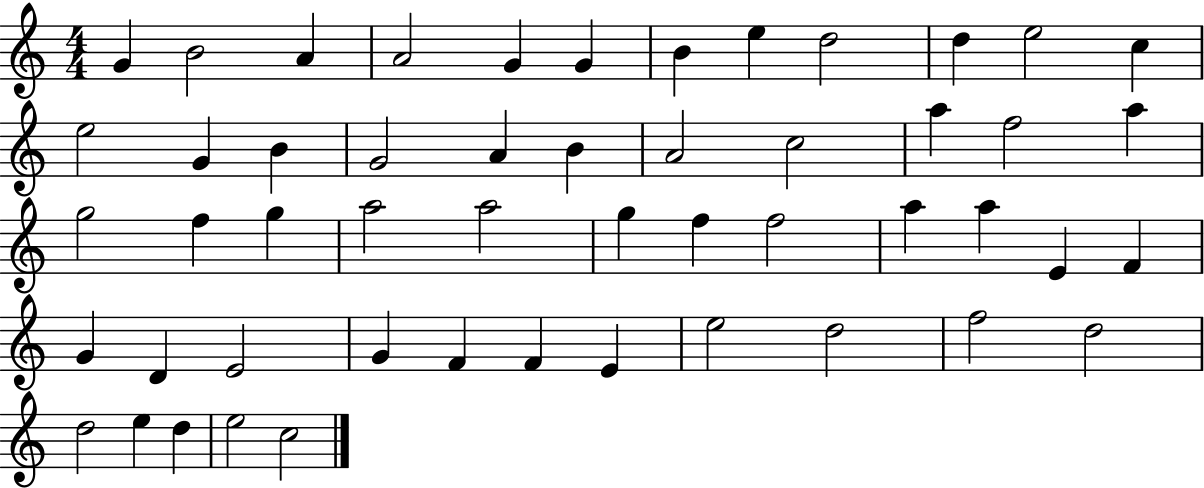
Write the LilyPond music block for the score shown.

{
  \clef treble
  \numericTimeSignature
  \time 4/4
  \key c \major
  g'4 b'2 a'4 | a'2 g'4 g'4 | b'4 e''4 d''2 | d''4 e''2 c''4 | \break e''2 g'4 b'4 | g'2 a'4 b'4 | a'2 c''2 | a''4 f''2 a''4 | \break g''2 f''4 g''4 | a''2 a''2 | g''4 f''4 f''2 | a''4 a''4 e'4 f'4 | \break g'4 d'4 e'2 | g'4 f'4 f'4 e'4 | e''2 d''2 | f''2 d''2 | \break d''2 e''4 d''4 | e''2 c''2 | \bar "|."
}